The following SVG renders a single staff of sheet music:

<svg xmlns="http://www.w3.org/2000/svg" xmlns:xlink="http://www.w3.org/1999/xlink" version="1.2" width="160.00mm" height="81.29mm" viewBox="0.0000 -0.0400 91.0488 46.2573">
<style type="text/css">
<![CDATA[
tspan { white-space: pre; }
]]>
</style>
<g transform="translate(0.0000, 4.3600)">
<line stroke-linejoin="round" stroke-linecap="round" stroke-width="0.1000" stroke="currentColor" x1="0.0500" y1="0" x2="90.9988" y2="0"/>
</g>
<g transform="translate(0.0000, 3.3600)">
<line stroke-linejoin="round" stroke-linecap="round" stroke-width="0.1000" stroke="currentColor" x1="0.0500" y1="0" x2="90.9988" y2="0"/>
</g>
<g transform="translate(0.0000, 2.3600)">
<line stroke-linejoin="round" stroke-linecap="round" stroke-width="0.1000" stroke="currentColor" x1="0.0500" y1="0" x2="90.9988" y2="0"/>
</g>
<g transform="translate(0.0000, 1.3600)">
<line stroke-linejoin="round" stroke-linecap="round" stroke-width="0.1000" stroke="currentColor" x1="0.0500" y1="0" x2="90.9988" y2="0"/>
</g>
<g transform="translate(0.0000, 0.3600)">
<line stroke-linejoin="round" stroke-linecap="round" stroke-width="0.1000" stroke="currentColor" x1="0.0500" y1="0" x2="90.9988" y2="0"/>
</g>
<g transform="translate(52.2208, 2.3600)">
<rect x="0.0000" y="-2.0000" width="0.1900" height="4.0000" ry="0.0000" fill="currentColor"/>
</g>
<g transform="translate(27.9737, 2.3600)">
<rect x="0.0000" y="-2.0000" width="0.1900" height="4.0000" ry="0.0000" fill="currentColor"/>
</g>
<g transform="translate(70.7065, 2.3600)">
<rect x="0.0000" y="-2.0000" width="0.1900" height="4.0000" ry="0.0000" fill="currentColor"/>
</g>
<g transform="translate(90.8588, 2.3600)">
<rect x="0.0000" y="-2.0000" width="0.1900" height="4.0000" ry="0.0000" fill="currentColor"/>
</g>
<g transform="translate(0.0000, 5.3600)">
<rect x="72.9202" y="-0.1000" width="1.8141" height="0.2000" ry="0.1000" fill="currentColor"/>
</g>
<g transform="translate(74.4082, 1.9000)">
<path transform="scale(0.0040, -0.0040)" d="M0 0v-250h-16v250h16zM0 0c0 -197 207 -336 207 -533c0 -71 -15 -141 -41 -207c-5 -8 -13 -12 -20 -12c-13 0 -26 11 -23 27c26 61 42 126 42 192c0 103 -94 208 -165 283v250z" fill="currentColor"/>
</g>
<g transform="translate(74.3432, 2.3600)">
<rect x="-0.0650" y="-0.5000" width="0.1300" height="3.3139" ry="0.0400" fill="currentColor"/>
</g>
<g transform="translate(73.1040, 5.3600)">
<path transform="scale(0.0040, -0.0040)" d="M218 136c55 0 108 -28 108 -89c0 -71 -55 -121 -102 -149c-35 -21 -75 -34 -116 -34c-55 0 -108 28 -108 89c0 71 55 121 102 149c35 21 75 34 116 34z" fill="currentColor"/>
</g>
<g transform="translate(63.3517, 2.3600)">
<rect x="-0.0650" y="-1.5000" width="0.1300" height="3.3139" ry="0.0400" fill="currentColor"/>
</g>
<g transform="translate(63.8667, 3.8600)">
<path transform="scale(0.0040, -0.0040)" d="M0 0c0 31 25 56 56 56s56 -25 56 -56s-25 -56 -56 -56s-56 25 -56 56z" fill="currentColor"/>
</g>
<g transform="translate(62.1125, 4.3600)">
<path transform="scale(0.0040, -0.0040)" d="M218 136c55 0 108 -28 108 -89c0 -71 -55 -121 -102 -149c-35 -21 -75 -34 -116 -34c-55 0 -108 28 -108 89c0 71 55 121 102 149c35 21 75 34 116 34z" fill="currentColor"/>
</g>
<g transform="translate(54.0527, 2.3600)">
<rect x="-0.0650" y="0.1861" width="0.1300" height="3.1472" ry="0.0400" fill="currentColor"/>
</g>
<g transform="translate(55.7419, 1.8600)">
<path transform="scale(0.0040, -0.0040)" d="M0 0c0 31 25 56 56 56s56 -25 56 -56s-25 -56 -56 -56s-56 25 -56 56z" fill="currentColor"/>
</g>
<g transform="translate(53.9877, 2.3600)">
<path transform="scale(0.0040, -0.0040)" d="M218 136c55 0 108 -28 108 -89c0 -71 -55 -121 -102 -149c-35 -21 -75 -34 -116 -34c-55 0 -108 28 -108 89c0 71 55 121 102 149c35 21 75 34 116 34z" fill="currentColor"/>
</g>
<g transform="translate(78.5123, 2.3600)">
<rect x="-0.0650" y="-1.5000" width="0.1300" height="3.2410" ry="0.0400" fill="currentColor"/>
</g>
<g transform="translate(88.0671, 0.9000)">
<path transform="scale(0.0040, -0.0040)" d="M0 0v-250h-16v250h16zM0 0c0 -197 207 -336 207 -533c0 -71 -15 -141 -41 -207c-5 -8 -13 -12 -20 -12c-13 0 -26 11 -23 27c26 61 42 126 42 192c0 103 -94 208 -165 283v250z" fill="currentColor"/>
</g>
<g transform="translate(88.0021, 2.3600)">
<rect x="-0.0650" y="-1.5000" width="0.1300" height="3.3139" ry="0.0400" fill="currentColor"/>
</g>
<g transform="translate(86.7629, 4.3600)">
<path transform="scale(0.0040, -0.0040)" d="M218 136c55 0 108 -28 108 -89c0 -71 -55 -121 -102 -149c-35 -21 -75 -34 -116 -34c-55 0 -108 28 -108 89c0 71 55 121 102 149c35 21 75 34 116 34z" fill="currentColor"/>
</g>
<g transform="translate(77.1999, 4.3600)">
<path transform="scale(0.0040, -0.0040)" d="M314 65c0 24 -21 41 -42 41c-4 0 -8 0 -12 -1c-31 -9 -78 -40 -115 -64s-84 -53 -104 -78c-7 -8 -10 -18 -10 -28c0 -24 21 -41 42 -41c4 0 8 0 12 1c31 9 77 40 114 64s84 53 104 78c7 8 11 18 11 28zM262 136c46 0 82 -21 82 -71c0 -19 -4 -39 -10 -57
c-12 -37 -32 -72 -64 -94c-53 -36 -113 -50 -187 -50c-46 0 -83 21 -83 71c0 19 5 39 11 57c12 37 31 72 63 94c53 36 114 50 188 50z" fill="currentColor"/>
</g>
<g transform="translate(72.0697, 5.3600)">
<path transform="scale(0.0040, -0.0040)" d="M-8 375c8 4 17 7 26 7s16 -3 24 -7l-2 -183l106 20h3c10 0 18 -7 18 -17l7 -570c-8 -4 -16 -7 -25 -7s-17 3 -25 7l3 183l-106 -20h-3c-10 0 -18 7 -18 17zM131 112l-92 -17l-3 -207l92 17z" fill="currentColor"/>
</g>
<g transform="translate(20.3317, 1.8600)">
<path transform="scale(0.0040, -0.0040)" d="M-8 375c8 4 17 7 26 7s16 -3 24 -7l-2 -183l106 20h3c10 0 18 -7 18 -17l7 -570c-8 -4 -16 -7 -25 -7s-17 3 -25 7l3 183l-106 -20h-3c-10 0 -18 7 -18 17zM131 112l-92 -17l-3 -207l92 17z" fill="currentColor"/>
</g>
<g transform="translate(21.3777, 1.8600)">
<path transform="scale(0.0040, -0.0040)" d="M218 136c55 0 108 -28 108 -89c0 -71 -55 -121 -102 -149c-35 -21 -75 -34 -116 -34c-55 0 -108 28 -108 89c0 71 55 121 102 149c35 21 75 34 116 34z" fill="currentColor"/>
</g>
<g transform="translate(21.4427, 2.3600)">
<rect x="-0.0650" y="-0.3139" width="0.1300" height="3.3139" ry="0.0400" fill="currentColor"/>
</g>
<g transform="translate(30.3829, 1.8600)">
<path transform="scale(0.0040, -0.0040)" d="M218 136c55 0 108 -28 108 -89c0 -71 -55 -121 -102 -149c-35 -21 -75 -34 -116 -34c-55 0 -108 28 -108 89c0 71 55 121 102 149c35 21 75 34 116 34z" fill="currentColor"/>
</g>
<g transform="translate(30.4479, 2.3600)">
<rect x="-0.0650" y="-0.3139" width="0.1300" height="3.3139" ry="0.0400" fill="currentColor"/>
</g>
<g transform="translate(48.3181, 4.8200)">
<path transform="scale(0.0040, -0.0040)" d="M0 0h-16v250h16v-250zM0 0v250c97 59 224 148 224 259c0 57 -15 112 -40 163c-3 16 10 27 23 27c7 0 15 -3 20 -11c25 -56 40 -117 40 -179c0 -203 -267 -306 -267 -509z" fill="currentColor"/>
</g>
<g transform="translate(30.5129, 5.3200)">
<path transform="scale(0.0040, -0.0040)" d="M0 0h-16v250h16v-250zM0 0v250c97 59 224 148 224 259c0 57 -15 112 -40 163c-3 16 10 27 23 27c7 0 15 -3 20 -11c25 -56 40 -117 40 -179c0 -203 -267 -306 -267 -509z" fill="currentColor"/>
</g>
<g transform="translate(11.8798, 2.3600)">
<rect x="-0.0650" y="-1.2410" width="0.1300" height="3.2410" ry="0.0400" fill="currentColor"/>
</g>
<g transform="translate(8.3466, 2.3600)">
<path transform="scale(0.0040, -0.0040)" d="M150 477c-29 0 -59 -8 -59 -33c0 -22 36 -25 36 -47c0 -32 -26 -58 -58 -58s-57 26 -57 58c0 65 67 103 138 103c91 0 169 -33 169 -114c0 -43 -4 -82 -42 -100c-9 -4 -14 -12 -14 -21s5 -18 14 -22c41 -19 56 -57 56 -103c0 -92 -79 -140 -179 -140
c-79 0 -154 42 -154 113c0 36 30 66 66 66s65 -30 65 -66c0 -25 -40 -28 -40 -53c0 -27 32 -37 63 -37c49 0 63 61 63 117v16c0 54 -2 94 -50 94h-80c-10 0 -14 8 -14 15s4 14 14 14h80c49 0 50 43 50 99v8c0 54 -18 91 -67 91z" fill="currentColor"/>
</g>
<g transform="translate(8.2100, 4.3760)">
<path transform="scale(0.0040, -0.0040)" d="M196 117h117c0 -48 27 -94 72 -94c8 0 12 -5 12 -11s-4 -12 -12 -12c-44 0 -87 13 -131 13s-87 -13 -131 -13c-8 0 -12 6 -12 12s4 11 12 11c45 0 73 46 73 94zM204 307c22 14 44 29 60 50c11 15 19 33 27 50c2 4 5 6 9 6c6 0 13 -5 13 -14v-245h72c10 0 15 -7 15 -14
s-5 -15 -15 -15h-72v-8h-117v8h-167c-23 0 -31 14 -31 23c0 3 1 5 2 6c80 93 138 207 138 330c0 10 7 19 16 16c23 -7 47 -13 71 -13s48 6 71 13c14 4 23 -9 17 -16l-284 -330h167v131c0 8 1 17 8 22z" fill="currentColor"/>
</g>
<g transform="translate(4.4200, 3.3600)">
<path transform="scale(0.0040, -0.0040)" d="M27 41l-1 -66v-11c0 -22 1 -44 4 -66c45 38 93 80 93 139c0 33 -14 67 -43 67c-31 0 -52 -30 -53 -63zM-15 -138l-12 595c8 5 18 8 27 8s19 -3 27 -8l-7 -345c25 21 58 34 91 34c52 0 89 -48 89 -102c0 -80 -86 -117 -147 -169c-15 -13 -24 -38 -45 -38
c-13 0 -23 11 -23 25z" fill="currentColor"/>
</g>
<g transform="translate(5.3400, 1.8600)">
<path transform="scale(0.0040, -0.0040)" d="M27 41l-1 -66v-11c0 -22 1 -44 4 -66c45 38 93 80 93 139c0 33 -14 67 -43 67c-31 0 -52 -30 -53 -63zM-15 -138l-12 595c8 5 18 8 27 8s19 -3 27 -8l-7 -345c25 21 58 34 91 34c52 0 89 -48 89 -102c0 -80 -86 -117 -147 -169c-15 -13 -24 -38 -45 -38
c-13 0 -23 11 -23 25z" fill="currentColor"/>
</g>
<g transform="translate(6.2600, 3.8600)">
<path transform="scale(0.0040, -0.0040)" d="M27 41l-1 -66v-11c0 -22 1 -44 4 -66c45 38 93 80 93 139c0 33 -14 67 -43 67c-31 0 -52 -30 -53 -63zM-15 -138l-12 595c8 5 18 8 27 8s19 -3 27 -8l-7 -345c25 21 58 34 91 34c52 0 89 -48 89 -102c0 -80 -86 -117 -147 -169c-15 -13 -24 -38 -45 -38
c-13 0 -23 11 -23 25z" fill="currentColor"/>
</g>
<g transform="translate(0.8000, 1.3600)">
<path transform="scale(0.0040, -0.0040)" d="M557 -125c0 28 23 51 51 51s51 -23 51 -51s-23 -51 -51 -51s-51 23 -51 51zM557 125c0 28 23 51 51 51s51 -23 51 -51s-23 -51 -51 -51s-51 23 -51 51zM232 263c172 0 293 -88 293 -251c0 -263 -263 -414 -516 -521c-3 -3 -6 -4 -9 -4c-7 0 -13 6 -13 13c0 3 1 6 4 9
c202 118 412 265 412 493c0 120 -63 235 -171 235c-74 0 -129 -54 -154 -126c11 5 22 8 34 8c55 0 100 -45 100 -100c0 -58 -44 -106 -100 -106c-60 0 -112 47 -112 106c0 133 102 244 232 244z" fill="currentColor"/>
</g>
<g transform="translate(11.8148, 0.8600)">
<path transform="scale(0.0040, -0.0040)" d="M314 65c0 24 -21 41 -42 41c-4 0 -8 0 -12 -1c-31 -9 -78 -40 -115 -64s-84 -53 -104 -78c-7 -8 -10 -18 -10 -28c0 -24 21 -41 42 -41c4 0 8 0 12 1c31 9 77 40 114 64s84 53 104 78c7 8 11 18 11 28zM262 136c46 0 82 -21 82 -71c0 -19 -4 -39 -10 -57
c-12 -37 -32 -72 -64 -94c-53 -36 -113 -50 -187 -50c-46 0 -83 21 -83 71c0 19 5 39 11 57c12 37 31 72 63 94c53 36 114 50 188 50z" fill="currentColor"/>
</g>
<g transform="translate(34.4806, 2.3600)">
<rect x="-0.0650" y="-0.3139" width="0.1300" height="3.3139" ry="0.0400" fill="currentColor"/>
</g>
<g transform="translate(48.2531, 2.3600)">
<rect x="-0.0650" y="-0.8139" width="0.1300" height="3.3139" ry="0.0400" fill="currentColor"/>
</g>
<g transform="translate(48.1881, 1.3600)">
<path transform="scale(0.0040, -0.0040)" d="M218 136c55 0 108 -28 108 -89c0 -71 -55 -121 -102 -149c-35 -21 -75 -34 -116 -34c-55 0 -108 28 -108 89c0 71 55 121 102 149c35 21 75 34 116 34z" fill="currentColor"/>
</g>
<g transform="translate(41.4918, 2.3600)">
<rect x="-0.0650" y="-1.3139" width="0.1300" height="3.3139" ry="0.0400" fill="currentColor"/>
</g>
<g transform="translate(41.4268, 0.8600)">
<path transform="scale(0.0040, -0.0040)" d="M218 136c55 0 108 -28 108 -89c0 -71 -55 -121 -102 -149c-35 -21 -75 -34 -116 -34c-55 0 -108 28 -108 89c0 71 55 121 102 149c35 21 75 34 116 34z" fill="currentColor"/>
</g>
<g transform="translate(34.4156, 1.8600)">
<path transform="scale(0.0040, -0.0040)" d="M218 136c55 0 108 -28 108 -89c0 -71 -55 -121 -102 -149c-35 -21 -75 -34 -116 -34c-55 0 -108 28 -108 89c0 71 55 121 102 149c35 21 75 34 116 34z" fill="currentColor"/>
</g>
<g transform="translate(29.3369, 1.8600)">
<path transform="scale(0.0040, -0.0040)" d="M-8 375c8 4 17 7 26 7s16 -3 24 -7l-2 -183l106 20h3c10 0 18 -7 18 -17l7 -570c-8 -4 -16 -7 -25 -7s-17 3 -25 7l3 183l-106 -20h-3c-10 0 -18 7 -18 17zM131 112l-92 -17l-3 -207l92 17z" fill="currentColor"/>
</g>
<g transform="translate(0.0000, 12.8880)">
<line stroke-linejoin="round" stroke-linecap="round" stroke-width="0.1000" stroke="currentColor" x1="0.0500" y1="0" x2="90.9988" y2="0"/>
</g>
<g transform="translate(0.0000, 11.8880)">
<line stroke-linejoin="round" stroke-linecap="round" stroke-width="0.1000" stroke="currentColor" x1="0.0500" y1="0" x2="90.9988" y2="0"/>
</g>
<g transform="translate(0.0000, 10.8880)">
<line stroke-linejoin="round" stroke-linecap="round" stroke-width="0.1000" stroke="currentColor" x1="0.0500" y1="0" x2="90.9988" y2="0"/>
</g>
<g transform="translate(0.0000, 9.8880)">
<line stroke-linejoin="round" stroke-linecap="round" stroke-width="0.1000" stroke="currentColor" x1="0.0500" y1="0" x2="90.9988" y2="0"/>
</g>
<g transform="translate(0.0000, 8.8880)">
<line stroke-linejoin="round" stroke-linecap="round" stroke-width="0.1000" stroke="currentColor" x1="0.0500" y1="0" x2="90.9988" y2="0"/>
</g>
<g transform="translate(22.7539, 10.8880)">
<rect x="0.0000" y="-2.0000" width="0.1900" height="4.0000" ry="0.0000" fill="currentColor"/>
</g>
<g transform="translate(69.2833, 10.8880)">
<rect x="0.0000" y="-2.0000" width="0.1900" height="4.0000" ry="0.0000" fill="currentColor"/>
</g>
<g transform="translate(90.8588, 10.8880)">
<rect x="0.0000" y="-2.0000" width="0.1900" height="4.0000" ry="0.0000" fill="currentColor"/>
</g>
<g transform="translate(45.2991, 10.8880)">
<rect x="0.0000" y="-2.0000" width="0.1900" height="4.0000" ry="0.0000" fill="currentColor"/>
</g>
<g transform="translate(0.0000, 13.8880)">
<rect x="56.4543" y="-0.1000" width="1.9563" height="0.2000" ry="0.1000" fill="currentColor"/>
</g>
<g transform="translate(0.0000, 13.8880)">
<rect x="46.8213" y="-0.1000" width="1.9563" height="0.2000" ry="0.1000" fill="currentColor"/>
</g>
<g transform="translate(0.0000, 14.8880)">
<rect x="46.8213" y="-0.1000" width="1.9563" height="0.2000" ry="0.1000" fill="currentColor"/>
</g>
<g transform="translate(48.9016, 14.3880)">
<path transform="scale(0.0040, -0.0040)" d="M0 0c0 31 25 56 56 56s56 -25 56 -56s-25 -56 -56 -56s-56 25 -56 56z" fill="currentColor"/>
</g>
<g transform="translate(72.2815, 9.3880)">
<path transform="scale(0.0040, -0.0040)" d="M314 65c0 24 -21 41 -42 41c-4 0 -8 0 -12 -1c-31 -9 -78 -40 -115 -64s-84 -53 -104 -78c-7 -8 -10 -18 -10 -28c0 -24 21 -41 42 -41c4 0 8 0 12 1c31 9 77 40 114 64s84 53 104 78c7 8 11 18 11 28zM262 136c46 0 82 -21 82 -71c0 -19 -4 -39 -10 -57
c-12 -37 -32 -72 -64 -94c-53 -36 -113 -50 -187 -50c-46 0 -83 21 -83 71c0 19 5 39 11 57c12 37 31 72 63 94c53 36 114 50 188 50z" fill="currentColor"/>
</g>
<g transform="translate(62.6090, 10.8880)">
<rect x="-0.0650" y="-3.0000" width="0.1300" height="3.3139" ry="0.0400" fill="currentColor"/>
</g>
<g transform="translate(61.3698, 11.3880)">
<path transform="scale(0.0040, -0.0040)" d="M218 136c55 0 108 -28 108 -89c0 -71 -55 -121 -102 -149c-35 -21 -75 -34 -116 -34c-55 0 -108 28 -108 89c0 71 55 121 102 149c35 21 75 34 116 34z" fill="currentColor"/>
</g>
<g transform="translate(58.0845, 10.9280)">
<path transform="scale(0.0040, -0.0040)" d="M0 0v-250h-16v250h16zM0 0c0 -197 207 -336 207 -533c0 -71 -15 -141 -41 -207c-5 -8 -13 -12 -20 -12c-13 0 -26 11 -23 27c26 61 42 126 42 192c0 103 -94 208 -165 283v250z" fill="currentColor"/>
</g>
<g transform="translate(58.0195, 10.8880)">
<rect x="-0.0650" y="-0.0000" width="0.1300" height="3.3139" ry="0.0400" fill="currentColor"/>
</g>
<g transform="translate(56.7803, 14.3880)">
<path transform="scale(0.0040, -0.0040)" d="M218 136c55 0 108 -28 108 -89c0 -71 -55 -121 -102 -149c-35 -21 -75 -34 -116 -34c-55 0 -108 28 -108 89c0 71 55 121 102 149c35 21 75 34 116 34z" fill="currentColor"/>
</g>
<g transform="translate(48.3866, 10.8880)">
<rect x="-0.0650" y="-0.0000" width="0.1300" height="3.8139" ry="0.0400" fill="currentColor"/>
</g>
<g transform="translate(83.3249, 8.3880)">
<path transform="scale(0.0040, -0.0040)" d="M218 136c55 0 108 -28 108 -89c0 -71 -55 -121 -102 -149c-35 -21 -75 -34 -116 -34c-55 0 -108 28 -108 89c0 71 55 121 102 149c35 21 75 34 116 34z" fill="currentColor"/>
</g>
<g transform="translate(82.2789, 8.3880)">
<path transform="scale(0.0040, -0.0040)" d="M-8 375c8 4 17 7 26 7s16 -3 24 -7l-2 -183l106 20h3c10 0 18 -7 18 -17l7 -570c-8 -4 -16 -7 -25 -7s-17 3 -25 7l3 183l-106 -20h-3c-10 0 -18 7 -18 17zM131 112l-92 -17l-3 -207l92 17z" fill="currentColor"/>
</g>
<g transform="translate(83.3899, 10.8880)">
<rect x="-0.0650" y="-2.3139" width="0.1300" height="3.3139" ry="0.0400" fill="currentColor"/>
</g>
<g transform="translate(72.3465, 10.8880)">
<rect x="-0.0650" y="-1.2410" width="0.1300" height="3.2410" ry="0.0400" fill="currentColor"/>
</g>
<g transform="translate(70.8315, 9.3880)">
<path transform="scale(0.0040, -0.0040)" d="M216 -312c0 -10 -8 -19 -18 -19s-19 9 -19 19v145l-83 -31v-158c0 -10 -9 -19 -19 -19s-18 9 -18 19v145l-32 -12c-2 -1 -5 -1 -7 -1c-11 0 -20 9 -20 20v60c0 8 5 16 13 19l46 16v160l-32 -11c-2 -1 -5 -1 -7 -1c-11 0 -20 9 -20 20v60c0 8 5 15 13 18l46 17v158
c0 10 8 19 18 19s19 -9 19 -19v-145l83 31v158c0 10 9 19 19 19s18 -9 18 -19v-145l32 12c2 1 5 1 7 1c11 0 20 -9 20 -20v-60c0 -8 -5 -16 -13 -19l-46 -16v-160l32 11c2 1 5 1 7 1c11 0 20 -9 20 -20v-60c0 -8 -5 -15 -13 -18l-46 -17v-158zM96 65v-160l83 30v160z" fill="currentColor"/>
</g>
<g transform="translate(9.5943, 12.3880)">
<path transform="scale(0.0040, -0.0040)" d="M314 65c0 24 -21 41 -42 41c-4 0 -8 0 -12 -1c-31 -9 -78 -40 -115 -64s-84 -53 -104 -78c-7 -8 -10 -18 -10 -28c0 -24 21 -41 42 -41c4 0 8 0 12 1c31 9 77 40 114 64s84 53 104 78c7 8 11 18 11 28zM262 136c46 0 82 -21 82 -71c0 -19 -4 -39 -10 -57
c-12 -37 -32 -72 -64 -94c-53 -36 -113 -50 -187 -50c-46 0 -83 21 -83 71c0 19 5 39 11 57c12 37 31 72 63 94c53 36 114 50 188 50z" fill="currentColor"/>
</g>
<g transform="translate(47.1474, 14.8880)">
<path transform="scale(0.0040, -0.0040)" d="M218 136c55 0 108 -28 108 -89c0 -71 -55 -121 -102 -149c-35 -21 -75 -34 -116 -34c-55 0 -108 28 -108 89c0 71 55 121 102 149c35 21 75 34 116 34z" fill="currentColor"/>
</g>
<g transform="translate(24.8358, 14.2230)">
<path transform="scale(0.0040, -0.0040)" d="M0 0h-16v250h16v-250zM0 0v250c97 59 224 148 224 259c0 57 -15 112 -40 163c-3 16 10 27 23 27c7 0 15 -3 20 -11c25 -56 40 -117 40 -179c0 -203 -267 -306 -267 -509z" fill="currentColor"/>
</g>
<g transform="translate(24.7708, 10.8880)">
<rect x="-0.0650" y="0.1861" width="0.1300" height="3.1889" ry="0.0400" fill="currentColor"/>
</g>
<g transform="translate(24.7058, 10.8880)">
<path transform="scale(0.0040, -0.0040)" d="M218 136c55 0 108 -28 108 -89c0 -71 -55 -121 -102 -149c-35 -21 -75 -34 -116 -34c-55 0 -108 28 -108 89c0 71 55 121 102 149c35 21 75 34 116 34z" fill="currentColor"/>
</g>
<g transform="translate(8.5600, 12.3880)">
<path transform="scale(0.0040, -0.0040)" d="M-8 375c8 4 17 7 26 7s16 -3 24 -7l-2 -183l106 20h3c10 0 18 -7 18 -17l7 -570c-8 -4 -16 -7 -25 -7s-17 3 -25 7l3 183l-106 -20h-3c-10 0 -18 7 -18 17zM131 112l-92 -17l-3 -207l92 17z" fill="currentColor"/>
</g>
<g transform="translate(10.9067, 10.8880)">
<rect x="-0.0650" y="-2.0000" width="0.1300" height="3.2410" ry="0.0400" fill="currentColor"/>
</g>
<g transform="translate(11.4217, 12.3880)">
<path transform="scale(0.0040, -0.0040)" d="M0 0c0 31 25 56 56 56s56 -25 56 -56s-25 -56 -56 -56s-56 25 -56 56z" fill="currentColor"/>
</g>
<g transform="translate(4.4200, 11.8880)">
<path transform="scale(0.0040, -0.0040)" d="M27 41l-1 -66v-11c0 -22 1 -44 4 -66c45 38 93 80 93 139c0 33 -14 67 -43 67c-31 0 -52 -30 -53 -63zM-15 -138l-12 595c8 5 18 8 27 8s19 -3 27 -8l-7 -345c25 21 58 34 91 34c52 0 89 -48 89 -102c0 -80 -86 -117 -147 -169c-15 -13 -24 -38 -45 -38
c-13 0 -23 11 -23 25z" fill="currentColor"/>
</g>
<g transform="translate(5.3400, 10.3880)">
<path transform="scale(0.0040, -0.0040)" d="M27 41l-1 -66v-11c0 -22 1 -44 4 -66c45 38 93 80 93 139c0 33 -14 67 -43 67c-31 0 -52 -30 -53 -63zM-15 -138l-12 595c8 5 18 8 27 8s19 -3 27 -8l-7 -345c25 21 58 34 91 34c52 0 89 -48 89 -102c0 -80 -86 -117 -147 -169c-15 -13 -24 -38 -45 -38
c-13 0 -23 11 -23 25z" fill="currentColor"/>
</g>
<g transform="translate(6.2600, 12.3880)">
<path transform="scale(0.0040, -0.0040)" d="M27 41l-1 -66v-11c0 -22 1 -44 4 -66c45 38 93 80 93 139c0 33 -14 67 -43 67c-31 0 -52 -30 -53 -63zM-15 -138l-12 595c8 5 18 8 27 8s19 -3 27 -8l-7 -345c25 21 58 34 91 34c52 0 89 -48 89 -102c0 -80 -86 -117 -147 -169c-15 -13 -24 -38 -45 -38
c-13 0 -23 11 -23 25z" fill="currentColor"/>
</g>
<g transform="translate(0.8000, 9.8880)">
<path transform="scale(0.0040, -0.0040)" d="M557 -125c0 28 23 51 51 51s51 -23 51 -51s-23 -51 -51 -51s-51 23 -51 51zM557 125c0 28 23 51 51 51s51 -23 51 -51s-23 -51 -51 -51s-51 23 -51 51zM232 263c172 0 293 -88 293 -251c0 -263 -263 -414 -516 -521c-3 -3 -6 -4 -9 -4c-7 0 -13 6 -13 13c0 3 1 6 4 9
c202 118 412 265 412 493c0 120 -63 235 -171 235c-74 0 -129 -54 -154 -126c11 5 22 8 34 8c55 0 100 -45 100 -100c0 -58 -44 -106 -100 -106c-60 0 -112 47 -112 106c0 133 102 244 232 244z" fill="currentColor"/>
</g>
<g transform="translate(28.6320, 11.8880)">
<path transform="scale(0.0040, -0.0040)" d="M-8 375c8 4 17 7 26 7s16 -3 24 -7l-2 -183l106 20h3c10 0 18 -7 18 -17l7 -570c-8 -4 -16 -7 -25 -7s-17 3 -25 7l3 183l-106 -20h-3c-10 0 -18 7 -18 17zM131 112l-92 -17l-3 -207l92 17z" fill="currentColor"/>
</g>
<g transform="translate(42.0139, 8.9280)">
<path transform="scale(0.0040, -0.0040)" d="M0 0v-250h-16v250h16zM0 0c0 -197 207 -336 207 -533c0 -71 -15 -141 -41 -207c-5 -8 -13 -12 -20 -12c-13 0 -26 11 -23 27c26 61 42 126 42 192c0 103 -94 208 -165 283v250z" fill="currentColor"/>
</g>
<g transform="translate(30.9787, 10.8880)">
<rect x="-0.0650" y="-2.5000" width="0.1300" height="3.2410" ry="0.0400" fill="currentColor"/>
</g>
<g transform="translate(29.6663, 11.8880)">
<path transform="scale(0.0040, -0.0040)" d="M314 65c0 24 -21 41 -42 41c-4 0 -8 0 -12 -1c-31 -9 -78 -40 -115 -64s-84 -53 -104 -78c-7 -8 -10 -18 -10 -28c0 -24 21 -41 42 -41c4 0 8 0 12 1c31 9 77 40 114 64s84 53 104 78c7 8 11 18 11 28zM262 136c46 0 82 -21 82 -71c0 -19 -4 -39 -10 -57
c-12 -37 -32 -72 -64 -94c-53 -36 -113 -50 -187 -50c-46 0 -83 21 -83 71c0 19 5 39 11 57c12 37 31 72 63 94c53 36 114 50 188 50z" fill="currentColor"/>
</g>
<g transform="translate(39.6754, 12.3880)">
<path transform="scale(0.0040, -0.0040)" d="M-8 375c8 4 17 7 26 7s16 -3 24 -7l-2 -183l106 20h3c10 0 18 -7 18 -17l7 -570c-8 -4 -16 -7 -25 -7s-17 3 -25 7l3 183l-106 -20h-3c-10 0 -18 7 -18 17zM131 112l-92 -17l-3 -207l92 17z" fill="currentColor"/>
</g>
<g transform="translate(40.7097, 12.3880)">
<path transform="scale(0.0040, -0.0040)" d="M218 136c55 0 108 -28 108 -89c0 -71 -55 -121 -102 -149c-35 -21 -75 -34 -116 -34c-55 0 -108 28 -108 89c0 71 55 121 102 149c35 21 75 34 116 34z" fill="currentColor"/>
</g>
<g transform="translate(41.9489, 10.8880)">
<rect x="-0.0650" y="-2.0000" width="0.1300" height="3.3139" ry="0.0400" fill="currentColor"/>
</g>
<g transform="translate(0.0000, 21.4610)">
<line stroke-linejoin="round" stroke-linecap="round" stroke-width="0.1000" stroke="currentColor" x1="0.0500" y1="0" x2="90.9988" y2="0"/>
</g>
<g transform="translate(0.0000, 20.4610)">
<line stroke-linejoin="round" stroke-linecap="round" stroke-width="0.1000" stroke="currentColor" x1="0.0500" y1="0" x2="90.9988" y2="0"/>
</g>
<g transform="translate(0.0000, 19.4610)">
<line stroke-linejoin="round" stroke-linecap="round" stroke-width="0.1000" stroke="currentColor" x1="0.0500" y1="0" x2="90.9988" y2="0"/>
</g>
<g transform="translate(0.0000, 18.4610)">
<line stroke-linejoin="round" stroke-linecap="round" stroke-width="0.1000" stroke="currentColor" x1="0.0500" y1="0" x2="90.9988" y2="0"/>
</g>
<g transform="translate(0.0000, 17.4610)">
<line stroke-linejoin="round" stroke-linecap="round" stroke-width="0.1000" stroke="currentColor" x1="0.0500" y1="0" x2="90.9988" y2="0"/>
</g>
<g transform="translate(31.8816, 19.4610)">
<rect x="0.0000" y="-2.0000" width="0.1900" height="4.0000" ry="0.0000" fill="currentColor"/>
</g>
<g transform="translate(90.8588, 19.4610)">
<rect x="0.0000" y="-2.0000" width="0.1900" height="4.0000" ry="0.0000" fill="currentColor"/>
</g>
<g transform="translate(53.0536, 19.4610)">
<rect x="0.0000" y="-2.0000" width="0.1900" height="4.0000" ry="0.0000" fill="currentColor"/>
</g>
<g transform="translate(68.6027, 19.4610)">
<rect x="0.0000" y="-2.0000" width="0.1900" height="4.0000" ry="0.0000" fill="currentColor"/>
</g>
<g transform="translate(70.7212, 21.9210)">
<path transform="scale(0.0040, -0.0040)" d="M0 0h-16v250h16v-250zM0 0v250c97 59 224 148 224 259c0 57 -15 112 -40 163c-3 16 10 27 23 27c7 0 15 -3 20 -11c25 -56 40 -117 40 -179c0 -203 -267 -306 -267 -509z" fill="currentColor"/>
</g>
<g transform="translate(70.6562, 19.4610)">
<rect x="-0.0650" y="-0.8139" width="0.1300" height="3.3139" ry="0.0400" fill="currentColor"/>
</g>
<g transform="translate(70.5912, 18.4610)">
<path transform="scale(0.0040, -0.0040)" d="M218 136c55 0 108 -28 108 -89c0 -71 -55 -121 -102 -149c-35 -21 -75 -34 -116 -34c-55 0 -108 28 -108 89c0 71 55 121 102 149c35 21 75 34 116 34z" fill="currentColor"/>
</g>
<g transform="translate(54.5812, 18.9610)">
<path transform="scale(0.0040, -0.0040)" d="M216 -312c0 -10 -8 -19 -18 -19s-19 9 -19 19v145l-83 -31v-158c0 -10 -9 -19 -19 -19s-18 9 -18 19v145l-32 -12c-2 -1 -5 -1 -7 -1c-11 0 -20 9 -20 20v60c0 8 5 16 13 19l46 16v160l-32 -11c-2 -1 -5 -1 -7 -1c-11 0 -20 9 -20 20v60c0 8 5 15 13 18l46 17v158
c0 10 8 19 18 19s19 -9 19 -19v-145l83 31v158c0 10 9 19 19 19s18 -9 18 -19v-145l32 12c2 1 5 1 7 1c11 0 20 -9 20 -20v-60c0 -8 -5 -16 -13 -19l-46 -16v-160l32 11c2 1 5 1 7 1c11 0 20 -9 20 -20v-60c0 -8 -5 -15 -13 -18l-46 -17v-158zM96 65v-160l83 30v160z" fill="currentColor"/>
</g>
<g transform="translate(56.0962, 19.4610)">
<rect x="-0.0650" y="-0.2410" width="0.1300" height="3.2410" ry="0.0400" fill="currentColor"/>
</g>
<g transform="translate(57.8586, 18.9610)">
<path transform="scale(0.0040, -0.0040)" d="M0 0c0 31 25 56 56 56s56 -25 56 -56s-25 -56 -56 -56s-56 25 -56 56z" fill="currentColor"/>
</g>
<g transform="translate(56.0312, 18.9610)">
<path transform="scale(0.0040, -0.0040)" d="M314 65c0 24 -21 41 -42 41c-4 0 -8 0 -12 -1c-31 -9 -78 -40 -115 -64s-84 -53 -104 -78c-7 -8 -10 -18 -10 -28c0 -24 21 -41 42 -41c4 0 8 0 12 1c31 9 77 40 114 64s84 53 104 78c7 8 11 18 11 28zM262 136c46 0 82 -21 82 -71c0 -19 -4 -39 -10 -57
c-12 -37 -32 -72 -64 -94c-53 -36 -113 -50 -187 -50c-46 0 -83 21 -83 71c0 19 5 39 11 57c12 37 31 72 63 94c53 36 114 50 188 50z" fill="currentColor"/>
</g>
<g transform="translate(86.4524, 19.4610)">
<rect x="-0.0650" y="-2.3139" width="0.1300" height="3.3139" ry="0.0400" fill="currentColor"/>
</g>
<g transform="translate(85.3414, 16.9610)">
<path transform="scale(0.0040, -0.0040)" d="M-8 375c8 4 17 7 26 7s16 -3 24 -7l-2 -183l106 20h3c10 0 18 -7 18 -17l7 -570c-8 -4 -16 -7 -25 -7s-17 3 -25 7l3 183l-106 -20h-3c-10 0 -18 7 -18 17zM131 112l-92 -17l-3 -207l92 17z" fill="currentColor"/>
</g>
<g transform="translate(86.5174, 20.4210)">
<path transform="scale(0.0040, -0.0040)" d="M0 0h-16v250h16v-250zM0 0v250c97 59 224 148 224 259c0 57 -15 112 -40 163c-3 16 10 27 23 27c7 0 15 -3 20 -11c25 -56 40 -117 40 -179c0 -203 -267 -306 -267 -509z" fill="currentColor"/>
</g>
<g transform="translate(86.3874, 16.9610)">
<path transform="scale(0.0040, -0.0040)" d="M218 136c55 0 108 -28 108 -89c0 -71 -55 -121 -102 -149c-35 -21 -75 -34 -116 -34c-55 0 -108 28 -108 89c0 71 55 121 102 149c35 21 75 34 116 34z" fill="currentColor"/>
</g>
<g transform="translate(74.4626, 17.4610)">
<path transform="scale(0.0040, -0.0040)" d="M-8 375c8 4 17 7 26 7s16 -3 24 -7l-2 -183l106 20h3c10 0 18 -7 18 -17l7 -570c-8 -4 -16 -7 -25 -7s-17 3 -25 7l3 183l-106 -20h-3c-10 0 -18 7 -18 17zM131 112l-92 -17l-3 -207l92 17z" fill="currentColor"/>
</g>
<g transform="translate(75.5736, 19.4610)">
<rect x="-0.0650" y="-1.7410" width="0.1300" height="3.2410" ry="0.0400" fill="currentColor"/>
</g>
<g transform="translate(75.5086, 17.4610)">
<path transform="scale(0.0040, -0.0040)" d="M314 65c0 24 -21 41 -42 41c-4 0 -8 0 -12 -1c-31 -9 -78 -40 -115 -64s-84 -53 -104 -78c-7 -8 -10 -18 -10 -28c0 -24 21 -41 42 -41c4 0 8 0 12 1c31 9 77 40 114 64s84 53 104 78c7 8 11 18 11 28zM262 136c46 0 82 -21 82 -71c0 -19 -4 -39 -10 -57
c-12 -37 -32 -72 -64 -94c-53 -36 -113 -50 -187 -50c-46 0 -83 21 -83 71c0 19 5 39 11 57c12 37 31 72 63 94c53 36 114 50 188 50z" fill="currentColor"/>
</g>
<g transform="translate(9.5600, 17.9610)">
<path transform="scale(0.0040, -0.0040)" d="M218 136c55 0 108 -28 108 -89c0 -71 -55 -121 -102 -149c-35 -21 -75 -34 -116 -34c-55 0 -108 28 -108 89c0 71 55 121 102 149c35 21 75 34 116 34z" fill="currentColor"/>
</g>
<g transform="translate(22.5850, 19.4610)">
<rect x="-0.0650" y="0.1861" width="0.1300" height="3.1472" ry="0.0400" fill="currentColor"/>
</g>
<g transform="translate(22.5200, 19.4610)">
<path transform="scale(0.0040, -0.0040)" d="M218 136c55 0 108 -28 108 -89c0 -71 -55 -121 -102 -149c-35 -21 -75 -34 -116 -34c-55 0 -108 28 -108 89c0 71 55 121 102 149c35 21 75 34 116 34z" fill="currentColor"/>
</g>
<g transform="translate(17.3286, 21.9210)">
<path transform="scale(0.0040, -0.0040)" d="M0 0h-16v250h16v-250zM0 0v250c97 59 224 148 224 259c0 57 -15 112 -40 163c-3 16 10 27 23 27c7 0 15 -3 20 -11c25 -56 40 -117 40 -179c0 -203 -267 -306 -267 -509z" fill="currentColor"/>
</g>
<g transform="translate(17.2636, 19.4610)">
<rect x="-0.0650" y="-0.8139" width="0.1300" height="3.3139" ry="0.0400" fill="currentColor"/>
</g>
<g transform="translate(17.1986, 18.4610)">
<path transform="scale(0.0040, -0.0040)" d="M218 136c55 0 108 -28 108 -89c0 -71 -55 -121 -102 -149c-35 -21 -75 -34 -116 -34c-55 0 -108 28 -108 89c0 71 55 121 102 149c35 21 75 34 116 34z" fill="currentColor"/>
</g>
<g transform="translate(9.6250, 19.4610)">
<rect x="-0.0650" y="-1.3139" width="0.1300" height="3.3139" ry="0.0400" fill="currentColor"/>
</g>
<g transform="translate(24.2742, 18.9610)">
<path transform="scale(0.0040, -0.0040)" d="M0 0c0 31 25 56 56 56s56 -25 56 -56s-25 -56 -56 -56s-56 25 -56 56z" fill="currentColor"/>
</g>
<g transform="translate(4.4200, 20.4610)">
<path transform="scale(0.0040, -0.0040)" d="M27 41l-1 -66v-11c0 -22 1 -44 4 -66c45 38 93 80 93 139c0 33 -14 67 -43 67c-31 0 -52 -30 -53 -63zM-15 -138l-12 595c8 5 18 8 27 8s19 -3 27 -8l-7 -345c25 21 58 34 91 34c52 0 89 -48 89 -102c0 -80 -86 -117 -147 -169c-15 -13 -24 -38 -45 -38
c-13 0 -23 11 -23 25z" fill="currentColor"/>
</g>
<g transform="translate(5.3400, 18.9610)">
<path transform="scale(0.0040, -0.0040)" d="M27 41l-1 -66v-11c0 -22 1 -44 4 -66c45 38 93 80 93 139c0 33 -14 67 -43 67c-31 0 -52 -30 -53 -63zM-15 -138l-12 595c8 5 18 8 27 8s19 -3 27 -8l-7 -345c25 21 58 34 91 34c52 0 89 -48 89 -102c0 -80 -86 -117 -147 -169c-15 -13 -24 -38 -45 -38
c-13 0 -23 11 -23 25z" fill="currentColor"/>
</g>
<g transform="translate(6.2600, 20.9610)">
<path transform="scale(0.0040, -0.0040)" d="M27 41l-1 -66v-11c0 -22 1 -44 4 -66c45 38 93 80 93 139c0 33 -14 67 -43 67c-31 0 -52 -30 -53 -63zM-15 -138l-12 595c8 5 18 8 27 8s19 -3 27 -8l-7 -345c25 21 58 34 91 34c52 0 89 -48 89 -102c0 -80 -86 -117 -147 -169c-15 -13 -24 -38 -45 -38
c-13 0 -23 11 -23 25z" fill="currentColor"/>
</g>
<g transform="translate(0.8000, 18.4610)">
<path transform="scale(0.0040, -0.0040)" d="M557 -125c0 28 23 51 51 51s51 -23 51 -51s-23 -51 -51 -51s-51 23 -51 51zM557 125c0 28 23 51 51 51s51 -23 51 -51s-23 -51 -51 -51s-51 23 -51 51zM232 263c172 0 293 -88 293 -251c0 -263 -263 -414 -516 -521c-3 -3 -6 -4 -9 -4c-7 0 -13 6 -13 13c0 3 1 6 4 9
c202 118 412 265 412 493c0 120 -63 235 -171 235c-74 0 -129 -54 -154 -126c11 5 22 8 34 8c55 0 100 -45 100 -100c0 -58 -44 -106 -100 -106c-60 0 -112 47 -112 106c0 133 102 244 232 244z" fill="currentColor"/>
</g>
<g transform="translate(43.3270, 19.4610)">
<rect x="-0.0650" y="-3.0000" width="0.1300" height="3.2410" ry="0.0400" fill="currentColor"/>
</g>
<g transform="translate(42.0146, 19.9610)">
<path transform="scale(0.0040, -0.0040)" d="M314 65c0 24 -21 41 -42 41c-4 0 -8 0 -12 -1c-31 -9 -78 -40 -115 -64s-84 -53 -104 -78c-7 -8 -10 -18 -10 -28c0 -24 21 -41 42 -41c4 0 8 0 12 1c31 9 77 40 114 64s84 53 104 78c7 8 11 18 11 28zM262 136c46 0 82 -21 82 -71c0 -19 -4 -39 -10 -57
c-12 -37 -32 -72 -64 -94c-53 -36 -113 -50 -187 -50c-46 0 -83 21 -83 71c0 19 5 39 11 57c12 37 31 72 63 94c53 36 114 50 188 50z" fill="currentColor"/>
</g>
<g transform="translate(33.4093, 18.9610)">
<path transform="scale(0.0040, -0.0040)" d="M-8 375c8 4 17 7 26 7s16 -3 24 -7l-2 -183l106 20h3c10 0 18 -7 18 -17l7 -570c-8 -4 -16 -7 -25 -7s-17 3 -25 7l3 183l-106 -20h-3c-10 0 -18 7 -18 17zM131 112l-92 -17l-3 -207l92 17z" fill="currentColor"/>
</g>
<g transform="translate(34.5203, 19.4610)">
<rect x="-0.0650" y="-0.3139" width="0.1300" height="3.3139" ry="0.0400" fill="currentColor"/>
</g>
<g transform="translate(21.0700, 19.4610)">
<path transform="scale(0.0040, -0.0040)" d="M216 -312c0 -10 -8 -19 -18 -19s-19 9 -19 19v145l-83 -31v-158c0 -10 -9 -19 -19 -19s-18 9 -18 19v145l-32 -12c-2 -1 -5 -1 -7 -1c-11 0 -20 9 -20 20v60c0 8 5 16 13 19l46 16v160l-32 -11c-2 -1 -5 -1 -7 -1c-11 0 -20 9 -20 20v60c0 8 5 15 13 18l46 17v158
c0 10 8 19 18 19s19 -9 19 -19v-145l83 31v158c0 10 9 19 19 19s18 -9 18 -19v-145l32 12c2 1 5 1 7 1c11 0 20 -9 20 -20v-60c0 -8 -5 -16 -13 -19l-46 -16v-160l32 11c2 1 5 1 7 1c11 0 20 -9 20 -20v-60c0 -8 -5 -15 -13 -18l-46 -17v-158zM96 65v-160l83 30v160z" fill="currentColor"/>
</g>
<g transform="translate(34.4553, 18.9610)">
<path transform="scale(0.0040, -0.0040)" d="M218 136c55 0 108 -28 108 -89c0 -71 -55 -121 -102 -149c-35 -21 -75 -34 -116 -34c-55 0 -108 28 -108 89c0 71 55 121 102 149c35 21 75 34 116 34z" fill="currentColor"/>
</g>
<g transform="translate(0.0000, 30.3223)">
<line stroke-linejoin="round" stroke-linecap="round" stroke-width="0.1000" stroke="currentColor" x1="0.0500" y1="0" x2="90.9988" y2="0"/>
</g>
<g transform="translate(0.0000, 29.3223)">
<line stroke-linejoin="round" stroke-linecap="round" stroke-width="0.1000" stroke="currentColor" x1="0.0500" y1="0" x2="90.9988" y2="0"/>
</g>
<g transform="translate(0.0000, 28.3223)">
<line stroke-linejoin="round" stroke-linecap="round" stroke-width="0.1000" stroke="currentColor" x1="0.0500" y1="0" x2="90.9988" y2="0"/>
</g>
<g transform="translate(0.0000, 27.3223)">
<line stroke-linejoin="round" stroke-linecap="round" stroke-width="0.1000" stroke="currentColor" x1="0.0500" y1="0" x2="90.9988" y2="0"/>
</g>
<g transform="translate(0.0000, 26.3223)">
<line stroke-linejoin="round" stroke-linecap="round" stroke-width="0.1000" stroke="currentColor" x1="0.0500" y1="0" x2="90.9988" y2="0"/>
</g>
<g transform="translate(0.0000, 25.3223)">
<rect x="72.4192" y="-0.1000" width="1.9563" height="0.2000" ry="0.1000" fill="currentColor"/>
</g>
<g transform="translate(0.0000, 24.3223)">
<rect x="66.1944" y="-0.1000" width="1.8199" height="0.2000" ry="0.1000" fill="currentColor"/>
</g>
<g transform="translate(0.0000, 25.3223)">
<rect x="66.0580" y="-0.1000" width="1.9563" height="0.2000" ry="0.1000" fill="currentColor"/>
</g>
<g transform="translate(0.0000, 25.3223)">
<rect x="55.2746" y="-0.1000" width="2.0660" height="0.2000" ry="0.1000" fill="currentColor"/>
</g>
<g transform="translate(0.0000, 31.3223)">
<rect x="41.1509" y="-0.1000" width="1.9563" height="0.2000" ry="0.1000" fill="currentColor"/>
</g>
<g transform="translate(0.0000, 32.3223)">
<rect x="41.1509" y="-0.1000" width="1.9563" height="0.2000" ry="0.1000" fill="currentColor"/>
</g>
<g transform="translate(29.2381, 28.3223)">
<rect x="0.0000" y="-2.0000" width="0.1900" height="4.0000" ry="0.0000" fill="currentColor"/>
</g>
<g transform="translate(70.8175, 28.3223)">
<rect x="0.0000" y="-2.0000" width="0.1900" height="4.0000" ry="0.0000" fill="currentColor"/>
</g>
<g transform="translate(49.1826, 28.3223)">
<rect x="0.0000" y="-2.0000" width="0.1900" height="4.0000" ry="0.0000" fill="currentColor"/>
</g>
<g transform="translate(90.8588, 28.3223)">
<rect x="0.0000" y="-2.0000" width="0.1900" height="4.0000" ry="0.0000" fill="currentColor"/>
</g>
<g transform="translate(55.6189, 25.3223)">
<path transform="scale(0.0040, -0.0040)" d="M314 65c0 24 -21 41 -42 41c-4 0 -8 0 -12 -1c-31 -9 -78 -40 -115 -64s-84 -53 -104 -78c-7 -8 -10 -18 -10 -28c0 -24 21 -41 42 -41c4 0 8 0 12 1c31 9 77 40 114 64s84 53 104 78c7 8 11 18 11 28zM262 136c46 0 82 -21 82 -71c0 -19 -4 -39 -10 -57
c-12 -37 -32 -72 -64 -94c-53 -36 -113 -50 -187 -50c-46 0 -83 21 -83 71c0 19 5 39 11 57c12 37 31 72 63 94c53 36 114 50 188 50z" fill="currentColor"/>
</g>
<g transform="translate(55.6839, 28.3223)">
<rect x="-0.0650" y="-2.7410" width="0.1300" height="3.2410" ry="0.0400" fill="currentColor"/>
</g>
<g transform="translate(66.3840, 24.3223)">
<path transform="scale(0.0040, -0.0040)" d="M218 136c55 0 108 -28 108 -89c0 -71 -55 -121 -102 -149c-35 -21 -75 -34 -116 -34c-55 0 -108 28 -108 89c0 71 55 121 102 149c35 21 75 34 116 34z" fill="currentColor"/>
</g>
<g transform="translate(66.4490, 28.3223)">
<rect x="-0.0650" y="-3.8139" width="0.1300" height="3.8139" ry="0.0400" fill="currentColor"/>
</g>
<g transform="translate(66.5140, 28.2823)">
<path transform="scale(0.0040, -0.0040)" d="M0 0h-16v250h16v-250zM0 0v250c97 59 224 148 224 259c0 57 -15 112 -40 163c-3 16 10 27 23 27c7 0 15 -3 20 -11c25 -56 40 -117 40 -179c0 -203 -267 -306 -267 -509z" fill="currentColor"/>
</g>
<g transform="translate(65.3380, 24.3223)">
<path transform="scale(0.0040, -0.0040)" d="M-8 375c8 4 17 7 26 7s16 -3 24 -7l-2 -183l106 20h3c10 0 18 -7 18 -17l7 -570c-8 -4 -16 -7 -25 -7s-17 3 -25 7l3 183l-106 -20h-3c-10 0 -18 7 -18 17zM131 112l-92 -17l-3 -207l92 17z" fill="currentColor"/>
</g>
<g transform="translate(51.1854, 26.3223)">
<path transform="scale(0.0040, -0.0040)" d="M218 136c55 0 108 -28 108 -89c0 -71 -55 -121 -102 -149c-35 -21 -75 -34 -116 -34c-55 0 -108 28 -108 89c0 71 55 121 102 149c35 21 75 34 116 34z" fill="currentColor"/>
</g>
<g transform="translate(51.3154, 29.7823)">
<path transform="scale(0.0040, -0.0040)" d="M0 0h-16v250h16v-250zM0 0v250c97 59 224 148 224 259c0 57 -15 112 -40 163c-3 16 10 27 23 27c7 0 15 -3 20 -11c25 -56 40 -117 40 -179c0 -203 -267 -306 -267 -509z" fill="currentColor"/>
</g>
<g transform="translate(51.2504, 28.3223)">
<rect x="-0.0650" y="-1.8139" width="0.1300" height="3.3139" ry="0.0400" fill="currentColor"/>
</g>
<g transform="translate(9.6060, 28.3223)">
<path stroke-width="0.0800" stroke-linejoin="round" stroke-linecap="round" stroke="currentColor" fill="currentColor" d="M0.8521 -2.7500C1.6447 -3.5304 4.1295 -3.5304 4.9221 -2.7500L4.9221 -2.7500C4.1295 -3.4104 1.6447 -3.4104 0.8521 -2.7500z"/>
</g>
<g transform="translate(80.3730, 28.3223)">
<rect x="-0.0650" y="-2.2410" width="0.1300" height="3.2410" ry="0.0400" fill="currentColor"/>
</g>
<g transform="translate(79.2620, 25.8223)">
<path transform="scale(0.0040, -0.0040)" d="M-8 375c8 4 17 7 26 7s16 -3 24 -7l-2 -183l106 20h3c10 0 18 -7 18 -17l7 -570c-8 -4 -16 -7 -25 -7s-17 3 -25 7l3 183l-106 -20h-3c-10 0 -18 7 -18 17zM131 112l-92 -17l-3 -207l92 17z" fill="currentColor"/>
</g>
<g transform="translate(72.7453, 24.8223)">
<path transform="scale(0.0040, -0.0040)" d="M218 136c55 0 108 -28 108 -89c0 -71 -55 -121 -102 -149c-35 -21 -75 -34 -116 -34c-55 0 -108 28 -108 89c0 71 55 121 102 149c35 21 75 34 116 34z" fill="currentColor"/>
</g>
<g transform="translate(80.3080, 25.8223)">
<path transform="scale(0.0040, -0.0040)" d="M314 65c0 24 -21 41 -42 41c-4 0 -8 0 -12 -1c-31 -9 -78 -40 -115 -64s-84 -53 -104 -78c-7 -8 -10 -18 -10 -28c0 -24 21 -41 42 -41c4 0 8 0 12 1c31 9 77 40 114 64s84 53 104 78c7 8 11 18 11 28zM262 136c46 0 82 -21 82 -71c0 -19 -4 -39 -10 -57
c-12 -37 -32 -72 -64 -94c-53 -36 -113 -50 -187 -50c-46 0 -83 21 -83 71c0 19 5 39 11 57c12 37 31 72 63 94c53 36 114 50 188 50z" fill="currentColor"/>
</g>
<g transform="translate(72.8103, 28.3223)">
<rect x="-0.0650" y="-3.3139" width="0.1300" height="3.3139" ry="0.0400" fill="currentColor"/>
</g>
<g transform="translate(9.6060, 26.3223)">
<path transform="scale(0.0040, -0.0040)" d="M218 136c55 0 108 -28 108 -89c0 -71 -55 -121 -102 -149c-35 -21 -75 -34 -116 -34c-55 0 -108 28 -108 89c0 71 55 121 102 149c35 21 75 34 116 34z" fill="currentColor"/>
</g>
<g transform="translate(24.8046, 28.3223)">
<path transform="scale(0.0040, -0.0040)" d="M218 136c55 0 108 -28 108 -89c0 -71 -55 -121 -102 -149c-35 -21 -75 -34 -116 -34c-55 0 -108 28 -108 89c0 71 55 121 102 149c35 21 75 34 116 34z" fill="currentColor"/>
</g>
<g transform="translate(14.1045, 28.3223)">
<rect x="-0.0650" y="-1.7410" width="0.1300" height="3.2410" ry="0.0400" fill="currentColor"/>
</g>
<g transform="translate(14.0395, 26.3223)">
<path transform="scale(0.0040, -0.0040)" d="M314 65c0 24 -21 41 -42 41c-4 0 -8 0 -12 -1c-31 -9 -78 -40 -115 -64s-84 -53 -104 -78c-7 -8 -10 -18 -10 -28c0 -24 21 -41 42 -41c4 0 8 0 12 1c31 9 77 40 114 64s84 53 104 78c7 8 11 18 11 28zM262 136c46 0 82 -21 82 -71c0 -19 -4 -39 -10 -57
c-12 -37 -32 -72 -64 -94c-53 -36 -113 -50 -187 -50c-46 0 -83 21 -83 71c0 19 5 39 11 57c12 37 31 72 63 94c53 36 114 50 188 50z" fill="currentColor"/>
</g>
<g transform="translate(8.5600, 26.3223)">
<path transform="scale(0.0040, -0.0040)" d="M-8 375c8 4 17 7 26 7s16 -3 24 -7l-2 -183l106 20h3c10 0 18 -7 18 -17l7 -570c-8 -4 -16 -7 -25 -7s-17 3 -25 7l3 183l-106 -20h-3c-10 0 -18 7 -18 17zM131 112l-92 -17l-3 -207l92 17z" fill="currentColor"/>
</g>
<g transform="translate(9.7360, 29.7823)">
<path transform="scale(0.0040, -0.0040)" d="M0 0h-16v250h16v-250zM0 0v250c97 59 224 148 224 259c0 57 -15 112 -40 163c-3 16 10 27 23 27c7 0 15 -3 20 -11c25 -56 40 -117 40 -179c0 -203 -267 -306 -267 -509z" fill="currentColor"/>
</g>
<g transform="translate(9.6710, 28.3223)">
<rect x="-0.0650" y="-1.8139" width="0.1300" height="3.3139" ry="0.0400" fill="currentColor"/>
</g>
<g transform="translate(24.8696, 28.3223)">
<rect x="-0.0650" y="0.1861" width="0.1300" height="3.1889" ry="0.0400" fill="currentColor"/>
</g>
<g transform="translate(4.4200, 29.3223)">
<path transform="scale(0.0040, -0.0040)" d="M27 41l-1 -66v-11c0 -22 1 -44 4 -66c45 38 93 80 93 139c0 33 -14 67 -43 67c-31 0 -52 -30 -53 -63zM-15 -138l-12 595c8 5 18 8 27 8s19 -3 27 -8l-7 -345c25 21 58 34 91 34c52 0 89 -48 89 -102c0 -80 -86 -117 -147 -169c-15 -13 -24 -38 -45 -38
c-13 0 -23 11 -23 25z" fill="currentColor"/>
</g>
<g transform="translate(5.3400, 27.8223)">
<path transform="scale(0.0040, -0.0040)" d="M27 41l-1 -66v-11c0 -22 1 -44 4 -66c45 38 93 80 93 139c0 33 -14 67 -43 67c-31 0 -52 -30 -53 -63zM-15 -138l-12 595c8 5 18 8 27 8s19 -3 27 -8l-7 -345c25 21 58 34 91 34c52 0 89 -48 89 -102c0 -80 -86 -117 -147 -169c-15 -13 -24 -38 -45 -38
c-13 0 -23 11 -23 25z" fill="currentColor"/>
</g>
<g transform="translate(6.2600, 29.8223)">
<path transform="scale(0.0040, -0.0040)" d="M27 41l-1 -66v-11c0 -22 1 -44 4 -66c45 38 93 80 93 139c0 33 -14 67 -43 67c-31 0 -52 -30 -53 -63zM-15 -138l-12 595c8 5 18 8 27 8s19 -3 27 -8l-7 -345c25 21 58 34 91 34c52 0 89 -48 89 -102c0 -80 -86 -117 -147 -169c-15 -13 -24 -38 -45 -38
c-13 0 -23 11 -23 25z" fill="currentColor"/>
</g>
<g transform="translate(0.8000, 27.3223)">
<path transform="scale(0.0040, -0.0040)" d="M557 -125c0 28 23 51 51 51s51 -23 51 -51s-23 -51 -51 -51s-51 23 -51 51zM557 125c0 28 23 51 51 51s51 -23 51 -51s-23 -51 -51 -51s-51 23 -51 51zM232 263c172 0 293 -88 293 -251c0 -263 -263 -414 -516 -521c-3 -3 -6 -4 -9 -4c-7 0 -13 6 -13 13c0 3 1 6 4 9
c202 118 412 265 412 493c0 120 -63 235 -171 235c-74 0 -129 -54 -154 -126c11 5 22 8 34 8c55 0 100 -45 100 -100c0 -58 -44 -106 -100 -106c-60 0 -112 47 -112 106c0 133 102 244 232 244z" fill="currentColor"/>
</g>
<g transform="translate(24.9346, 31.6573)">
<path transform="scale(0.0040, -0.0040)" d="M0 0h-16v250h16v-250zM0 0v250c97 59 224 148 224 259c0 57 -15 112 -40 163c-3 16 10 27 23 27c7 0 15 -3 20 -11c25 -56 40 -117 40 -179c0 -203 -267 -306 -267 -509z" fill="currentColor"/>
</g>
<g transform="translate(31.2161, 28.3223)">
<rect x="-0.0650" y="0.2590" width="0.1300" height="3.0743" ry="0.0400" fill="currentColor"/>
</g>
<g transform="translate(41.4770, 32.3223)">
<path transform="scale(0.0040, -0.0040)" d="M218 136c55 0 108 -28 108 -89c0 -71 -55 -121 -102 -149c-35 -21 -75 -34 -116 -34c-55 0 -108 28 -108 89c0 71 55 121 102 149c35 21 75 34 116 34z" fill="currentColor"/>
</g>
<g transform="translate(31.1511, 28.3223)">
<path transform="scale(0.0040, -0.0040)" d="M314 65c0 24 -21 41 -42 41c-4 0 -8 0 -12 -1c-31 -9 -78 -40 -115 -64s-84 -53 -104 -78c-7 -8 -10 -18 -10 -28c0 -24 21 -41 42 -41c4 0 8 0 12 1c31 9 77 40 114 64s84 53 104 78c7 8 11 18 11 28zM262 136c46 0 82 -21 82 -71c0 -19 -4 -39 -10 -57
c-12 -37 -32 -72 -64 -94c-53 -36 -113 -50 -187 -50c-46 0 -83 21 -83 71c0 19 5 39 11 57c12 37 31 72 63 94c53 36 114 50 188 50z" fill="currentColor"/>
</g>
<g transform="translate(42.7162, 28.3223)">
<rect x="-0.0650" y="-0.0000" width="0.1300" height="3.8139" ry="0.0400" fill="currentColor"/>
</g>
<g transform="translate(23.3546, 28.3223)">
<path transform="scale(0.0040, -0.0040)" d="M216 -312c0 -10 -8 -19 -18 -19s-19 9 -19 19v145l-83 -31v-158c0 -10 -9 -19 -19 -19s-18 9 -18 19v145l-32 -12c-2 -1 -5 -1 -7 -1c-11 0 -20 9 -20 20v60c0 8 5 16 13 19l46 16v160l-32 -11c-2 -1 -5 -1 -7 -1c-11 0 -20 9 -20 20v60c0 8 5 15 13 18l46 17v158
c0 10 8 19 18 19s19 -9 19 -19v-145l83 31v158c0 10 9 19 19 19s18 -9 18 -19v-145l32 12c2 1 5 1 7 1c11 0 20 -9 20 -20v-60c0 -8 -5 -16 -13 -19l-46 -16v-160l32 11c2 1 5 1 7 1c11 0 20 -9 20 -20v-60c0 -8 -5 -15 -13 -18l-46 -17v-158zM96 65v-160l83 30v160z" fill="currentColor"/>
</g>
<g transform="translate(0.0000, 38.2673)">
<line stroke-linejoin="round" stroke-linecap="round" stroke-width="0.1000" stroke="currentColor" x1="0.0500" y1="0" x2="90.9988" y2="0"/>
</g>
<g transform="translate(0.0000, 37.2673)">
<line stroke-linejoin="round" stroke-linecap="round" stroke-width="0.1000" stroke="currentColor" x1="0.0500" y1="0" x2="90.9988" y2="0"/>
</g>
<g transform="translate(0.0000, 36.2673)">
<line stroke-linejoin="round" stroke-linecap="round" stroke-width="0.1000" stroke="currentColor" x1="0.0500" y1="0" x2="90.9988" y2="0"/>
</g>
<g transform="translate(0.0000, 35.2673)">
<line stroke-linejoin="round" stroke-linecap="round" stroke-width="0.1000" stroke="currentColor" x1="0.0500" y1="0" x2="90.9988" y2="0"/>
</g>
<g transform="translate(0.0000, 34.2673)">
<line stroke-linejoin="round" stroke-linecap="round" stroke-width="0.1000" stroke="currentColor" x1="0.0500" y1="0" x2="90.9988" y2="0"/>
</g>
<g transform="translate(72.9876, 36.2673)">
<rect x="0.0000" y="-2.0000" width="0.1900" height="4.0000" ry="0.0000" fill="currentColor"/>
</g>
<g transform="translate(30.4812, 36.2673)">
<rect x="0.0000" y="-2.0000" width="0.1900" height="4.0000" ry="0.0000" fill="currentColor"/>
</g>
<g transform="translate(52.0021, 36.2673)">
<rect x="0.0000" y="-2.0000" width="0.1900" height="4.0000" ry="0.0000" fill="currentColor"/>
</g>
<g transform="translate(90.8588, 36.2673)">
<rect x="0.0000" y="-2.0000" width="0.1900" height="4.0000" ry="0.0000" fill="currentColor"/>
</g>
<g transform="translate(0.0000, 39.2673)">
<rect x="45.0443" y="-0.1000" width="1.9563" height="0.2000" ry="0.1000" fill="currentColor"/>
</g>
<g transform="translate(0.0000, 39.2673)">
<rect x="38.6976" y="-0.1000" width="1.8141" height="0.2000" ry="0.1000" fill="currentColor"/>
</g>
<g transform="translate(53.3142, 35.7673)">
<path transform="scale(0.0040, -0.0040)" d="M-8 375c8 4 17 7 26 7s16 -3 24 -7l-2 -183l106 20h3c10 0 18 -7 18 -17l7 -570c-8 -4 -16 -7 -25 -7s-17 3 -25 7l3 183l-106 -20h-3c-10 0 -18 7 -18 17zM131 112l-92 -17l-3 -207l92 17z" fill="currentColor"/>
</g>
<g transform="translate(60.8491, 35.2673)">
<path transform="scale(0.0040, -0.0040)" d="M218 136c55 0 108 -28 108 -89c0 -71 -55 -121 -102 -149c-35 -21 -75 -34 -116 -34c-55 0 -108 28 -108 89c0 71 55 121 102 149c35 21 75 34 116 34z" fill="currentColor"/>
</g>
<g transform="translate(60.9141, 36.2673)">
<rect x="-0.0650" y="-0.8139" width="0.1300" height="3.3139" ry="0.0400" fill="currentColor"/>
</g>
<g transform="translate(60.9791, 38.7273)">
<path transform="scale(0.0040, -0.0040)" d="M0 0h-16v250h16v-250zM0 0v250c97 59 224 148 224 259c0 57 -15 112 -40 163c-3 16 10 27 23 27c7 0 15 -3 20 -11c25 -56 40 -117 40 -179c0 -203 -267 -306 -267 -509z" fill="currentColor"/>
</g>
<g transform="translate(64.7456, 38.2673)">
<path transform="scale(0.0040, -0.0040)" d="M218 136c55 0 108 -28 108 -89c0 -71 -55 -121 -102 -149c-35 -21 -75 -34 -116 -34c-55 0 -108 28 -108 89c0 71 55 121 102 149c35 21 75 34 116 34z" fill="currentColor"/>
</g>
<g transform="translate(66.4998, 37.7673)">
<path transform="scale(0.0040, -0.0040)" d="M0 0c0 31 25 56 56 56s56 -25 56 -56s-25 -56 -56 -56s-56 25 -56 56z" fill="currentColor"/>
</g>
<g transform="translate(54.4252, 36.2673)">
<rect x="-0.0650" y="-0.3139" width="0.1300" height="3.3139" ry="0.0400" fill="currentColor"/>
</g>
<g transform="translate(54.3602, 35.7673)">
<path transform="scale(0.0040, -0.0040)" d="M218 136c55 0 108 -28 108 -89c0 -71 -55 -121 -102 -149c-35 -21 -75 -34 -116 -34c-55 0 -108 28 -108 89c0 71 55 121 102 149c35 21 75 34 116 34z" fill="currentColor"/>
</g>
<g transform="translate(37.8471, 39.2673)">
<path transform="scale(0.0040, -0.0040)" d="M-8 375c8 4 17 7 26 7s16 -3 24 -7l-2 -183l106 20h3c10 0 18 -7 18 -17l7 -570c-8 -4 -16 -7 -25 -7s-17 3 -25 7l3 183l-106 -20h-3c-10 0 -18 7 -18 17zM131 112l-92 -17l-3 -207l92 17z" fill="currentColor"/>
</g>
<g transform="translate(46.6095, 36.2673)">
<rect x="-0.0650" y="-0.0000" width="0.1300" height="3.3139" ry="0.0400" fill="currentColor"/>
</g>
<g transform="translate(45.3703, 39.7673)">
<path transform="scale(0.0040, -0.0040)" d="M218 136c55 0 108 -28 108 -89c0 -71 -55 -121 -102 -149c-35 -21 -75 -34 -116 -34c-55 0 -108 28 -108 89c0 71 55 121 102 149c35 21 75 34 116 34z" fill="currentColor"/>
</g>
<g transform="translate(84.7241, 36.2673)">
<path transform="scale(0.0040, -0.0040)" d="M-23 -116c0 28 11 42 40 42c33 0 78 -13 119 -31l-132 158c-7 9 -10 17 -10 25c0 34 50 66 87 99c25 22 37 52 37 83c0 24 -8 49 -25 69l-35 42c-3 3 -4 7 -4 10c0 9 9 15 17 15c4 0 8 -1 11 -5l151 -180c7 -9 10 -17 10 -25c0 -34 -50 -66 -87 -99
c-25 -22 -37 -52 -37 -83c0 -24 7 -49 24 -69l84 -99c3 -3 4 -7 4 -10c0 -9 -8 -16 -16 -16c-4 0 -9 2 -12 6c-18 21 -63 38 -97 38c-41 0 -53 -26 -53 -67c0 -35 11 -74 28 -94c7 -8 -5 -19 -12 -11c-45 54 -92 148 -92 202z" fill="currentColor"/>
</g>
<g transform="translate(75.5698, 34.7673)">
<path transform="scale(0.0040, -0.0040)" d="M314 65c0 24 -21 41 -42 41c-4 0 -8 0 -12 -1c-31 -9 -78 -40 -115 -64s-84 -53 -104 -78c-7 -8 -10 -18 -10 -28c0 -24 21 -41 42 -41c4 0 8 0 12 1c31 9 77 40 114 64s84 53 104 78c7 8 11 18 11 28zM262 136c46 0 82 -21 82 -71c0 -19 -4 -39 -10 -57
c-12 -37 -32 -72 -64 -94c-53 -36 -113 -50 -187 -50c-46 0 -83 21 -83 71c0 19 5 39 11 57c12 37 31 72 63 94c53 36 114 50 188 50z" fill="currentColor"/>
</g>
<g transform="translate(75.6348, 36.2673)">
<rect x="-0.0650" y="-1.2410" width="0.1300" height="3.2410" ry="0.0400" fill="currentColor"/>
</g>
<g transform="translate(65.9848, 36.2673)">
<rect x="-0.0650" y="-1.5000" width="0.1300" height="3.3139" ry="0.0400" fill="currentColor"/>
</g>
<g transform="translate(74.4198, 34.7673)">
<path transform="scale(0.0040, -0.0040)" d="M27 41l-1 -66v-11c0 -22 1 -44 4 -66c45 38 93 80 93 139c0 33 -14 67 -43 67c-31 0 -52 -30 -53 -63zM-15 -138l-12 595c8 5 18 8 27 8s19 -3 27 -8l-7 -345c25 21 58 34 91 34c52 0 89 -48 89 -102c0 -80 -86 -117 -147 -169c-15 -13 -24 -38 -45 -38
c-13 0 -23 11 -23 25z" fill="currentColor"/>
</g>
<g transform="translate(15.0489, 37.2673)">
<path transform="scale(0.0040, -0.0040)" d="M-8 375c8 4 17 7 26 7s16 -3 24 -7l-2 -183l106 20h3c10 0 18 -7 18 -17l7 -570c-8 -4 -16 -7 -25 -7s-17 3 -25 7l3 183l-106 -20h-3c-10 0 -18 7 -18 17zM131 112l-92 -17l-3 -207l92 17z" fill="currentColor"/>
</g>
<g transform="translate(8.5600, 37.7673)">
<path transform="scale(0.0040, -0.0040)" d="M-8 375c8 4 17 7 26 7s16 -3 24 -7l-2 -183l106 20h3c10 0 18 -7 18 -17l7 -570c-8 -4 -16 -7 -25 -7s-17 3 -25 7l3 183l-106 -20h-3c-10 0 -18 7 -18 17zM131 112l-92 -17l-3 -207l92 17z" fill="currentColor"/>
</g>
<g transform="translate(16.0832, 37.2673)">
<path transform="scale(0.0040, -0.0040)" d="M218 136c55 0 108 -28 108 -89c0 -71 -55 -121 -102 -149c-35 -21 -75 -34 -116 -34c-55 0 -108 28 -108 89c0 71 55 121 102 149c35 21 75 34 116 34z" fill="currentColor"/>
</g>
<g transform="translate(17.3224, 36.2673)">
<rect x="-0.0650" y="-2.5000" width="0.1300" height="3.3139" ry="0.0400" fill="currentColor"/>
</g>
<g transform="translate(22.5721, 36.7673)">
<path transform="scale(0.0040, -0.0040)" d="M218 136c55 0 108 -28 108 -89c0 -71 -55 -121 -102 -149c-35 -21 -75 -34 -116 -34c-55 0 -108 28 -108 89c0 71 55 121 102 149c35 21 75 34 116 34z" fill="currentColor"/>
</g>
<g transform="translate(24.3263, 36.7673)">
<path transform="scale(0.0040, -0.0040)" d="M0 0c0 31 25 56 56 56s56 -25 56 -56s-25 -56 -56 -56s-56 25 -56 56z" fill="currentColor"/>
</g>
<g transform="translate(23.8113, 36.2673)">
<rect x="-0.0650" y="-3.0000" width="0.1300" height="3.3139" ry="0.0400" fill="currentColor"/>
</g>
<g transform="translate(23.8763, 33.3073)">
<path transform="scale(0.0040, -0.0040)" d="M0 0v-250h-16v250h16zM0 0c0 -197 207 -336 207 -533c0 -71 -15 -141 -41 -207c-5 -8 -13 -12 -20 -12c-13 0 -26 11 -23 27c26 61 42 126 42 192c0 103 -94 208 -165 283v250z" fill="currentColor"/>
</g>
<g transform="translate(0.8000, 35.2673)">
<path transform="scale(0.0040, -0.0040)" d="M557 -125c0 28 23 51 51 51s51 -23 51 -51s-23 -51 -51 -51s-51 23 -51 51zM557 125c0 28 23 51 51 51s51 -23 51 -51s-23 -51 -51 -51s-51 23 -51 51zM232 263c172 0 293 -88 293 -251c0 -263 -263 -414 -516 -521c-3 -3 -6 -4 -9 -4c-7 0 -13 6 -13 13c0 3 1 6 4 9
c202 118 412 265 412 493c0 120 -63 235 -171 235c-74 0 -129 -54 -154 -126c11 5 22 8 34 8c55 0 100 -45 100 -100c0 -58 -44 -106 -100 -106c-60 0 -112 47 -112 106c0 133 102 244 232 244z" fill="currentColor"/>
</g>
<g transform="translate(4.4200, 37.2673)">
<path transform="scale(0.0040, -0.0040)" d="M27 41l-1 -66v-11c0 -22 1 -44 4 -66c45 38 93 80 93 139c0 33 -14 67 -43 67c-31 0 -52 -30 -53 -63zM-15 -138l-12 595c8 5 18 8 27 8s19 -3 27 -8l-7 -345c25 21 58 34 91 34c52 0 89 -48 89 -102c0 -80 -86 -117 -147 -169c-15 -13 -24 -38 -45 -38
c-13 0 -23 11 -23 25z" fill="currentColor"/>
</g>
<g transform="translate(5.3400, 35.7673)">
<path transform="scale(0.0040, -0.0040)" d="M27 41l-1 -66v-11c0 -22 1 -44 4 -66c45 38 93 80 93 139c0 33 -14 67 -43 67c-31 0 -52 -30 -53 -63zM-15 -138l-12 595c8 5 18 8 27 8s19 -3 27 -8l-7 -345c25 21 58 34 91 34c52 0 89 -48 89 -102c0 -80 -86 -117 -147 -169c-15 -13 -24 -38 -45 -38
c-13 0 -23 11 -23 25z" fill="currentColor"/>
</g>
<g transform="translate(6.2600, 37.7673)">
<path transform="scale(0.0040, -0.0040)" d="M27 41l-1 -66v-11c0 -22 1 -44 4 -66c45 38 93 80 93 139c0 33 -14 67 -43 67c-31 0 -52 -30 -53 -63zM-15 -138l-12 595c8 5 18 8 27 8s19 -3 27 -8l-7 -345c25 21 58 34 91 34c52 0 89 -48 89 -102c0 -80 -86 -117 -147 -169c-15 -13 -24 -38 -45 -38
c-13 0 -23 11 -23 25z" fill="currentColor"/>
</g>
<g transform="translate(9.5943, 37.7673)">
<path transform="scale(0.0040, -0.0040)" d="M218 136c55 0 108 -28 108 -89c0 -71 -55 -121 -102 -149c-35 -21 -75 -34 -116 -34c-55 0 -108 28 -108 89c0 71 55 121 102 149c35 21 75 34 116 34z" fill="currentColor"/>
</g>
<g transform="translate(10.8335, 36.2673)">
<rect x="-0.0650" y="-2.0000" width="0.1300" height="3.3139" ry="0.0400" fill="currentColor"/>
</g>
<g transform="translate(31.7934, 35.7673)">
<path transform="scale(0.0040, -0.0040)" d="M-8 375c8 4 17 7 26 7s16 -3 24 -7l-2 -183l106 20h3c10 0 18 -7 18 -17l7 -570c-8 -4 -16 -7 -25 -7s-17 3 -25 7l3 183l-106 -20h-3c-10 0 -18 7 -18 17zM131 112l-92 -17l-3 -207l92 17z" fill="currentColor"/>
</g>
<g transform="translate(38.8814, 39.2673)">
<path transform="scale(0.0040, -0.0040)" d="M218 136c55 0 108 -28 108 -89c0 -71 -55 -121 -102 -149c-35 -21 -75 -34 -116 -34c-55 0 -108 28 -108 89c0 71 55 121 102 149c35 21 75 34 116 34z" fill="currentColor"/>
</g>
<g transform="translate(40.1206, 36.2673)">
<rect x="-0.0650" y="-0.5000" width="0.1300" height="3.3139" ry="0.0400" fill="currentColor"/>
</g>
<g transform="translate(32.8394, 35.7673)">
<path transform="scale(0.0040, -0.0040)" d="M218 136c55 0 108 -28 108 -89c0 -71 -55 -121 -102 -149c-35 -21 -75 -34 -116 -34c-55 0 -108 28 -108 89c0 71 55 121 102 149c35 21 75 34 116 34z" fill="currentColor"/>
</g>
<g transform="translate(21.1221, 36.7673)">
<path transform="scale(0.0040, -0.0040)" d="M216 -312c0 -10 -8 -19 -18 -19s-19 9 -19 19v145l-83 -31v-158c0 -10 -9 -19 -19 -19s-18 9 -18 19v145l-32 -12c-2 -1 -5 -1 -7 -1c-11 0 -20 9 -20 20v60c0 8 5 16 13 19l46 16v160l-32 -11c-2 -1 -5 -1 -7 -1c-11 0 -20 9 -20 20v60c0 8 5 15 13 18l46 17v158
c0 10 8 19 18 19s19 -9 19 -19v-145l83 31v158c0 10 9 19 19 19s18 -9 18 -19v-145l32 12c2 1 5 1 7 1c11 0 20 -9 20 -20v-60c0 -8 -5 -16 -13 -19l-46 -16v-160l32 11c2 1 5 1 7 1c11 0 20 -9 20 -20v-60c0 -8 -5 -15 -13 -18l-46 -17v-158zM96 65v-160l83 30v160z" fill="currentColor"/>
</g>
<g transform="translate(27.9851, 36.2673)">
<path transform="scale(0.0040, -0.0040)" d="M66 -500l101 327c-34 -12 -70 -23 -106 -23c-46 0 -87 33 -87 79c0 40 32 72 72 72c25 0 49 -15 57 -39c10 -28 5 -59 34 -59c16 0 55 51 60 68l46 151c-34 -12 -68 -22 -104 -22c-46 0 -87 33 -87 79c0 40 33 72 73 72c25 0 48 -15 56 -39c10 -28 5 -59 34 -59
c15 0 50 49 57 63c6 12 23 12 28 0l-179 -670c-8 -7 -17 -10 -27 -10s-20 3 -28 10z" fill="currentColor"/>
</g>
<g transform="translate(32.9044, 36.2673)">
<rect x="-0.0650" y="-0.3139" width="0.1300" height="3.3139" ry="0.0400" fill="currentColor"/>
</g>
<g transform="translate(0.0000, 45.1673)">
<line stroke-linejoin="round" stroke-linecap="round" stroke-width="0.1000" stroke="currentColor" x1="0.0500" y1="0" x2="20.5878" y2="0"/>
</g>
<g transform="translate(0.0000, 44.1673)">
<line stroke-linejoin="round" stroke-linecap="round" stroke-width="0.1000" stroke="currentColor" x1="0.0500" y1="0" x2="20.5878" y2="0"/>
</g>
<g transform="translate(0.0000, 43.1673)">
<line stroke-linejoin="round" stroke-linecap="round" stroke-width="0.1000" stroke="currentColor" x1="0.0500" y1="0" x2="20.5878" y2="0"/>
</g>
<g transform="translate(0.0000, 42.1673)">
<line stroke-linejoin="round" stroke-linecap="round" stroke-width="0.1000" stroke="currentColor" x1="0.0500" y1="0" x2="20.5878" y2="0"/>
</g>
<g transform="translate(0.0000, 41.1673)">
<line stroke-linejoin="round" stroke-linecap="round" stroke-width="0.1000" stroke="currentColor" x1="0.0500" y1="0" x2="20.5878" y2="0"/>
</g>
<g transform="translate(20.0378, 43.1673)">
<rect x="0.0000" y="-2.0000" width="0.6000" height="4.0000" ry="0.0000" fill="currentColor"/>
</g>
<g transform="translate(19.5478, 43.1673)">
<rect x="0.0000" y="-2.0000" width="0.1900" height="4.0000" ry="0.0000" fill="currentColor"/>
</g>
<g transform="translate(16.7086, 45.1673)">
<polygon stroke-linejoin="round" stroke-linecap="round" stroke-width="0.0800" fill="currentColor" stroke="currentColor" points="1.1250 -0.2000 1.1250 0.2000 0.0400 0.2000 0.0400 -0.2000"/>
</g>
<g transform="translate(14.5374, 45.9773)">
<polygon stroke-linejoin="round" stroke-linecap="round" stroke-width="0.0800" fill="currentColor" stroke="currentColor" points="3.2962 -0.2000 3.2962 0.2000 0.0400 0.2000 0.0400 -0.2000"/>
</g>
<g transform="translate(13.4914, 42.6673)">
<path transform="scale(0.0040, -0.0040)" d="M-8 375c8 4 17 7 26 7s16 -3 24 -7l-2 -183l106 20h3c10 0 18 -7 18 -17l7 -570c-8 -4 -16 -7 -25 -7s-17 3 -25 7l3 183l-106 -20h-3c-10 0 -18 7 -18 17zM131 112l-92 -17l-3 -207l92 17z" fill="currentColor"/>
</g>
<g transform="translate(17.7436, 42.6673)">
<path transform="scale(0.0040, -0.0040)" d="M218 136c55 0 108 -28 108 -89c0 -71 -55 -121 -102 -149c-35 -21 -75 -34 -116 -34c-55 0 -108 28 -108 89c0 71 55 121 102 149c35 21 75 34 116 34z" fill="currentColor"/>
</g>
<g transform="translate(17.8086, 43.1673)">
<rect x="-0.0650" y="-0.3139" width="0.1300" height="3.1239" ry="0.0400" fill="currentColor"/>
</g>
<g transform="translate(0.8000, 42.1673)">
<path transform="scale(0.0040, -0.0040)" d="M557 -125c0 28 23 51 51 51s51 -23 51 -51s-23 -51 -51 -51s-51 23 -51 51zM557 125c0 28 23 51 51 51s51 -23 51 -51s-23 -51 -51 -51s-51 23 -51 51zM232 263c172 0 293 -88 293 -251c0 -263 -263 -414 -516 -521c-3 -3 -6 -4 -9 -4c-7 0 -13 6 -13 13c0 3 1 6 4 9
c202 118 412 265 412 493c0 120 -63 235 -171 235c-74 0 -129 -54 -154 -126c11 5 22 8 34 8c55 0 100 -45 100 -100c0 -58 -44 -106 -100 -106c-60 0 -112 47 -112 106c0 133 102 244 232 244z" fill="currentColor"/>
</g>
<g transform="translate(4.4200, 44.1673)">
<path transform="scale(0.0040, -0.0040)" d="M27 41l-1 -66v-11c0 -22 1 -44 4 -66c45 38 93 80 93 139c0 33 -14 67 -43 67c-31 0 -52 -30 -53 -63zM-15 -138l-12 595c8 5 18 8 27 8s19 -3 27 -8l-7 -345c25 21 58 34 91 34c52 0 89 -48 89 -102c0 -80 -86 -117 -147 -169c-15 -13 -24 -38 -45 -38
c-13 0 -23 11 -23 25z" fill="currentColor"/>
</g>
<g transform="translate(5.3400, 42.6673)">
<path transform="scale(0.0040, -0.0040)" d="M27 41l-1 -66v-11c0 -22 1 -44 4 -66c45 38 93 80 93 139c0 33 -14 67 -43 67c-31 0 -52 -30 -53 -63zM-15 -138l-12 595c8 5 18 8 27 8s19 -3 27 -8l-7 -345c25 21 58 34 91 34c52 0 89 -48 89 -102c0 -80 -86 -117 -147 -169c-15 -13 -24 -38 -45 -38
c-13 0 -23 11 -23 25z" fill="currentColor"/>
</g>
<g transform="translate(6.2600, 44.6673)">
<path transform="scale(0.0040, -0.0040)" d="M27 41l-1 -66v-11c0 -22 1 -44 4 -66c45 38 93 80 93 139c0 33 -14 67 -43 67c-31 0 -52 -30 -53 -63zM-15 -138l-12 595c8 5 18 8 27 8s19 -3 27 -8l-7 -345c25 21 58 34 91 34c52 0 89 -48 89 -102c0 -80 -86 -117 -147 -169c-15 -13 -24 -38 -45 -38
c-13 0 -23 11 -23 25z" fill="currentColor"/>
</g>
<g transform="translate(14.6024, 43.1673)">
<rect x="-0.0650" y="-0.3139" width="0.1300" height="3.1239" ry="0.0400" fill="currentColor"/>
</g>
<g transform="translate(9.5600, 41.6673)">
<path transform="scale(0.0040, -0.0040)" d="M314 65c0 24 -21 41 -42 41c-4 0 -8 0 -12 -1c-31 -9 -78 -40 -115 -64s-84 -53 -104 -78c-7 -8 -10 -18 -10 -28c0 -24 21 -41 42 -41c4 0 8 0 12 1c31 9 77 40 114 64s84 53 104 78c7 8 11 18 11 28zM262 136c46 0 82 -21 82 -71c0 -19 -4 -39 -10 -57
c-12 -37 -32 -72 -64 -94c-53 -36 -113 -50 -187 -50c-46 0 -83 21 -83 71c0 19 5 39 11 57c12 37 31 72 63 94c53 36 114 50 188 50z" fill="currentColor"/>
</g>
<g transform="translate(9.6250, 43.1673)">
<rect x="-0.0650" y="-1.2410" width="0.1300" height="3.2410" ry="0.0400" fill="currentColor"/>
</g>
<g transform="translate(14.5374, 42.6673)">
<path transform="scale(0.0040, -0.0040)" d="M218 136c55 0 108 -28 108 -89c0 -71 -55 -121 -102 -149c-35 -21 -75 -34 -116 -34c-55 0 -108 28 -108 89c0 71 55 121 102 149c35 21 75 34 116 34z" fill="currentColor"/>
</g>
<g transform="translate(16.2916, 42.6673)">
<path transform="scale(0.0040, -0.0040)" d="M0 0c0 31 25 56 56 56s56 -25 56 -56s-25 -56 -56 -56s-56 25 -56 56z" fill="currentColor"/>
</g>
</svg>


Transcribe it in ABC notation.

X:1
T:
M:3/4
L:1/8
K:Eb clef=bass
G,4 =E,2 | =E, =E,2 G,2 F, | D,3 G,,3 | =E,, G,,4 G,, |
=A,,6 | D, =B,,4 =A,, | C,,3 D,, C,2 | ^G,4 =B,2 |
G,2 F, ^D,3 | =E,2 C,4 | ^E,6 | F, =A,4 =B, |
=A,- =A,4 ^D, | D,4 C,,2 | A, C4 =E | D2 =B,4 |
=A,,2 =B,,2 ^C,3/2 z/2 | =E,2 =E,,2 D,,2 | =E,2 F, G,,3 | _G,4 z2 |
G,4 =E,3/2 =E,/2 |]